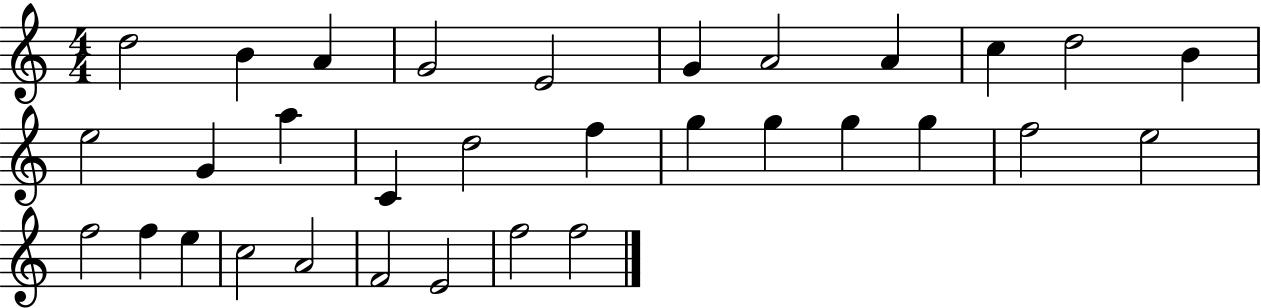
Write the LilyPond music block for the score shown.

{
  \clef treble
  \numericTimeSignature
  \time 4/4
  \key c \major
  d''2 b'4 a'4 | g'2 e'2 | g'4 a'2 a'4 | c''4 d''2 b'4 | \break e''2 g'4 a''4 | c'4 d''2 f''4 | g''4 g''4 g''4 g''4 | f''2 e''2 | \break f''2 f''4 e''4 | c''2 a'2 | f'2 e'2 | f''2 f''2 | \break \bar "|."
}